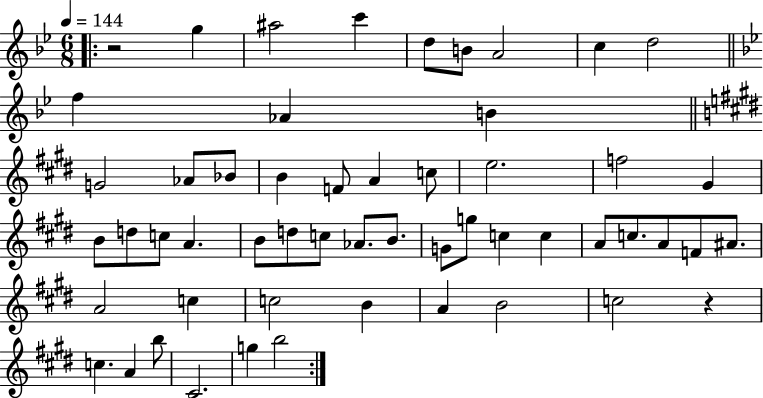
{
  \clef treble
  \numericTimeSignature
  \time 6/8
  \key bes \major
  \tempo 4 = 144
  \repeat volta 2 { \bar ".|:" r2 g''4 | ais''2 c'''4 | d''8 b'8 a'2 | c''4 d''2 | \break \bar "||" \break \key g \minor f''4 aes'4 b'4 | \bar "||" \break \key e \major g'2 aes'8 bes'8 | b'4 f'8 a'4 c''8 | e''2. | f''2 gis'4 | \break b'8 d''8 c''8 a'4. | b'8 d''8 c''8 aes'8. b'8. | g'8 g''8 c''4 c''4 | a'8 c''8. a'8 f'8 ais'8. | \break a'2 c''4 | c''2 b'4 | a'4 b'2 | c''2 r4 | \break c''4. a'4 b''8 | cis'2. | g''4 b''2 | }
}